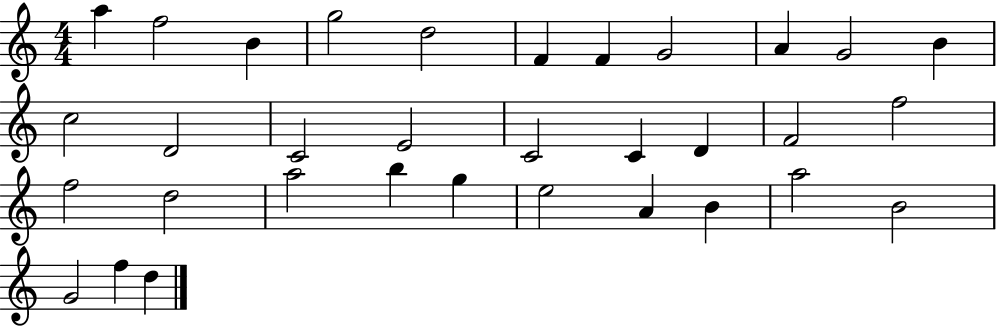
X:1
T:
M:4/4
L:1/8
K:C
a2 f4 B2 | g4 d4 | F2 F2 G4 | A2 G4 B2 |
c4 D4 | C4 E4 | C4 C2 D2 | F4 f4 |
f4 d4 | a4 b2 g2 | e4 A2 B2 | a4 B4 |
G4 f2 d2 |]